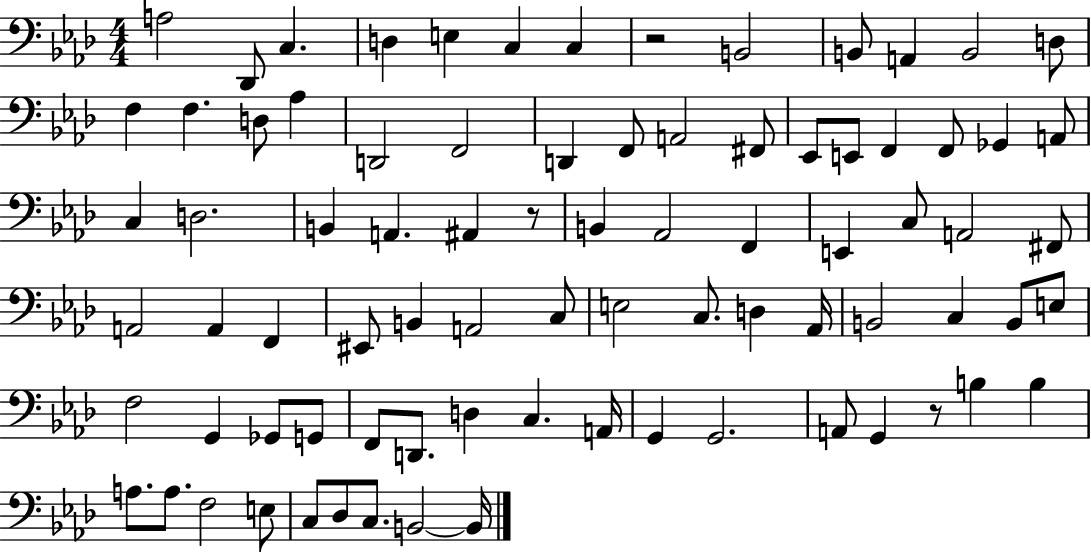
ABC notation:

X:1
T:
M:4/4
L:1/8
K:Ab clef=bass
=A,4 D,, C,3 | =D,2 =E,2 C,2 C,2 | z4 =B,,4 | =B,, =A,,2 =B,,4 =D, |
F,2 F,3 =D, A,2 | =D,,4 F,,4 | =D,,2 F,, =A,,4 ^F,, | E,, =E,, F,,2 F,, _G,,2 =A,, |
C,2 =D,6 | =B,,2 =A,,3 ^A,,2 z | =B,,2 A,,4 F,,2 | =E,,2 C, =A,,4 ^F,, |
=A,,4 =A,,2 F,,2 | ^E,, =B,,2 =A,,4 C, | =E,4 C,3/2 =D,2 A,,/2 | =B,,4 C,2 =B,, =E, |
F,4 G,,2 _G,, =G,, | F,, =D,,3/2 =D,2 C,3 =A,,/2 | G,,2 G,,6 | =A,, G,,2 z =B,2 =B,2 |
=A,3/2 =A,3/2 F,4 =E, | C, D, C,3/2 =B,,4- =B,,/2 |]